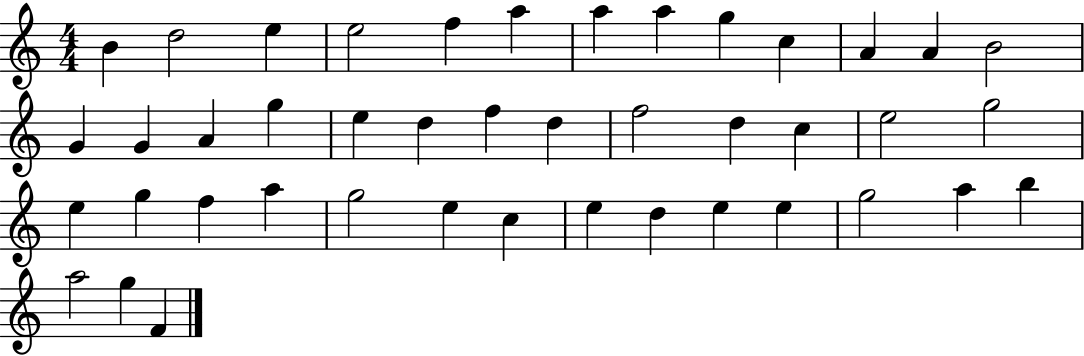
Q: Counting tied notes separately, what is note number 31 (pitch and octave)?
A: G5